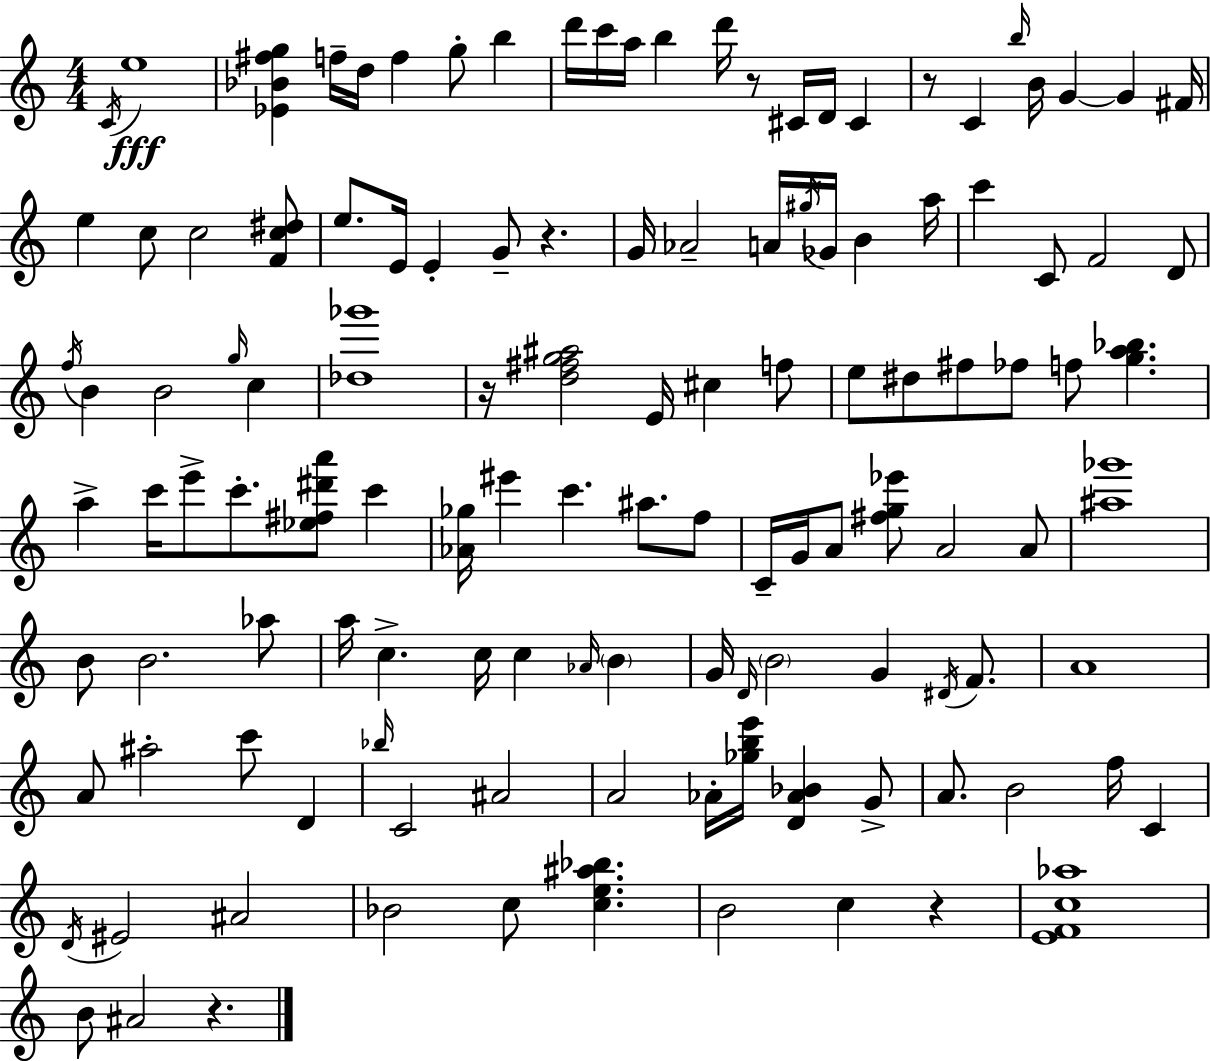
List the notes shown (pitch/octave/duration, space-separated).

{C4/s} E5/w [Eb4,Bb4,F#5,G5]/q F5/s D5/s F5/q G5/e B5/q D6/s C6/s A5/s B5/q D6/s R/e C#4/s D4/s C#4/q R/e C4/q {B5/s} B4/s G4/q G4/q F#4/s E5/q C5/e C5/h [F4,C5,D#5]/e E5/e. E4/s E4/q G4/e R/q. G4/s Ab4/h A4/s {G#5/s} Gb4/s B4/q A5/s C6/q C4/e F4/h D4/e {F5/s} B4/q B4/h {G5/s} C5/q [Db5,Gb6]/w R/s [D5,F#5,G5,A#5]/h E4/s C#5/q F5/e E5/e D#5/e F#5/e Fb5/e F5/e [G5,A5,Bb5]/q. A5/q C6/s E6/e C6/e. [Eb5,F#5,D#6,A6]/e C6/q [Ab4,Gb5]/s E#6/q C6/q. A#5/e. F5/e C4/s G4/s A4/e [F#5,G5,Eb6]/e A4/h A4/e [A#5,Gb6]/w B4/e B4/h. Ab5/e A5/s C5/q. C5/s C5/q {Ab4/s} B4/q G4/s {D4/s} B4/h G4/q {D#4/s} F4/e. A4/w A4/e A#5/h C6/e D4/q {Bb5/s} C4/h A#4/h A4/h Ab4/s [Gb5,B5,E6]/s [D4,Ab4,Bb4]/q G4/e A4/e. B4/h F5/s C4/q {D4/s} E#4/h A#4/h Bb4/h C5/e [C5,E5,A#5,Bb5]/q. B4/h C5/q R/q [E4,F4,C5,Ab5]/w B4/e A#4/h R/q.